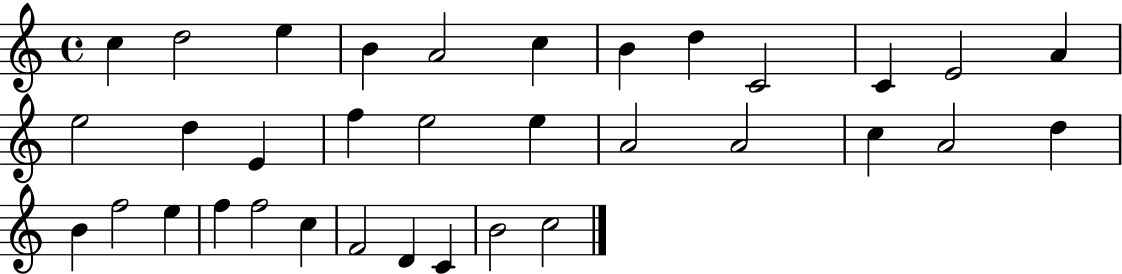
X:1
T:
M:C
L:1/8
K:C
c2 d4 e2 | B2 A4 c2 | B2 d2 C4 | C2 E4 A2 |
e4 d2 E2 | f2 e4 e2 | A4 A4 | c2 A4 d2 |
B2 f4 e2 | f2 f4 c2 | F4 D2 C2 | B4 c4 |]